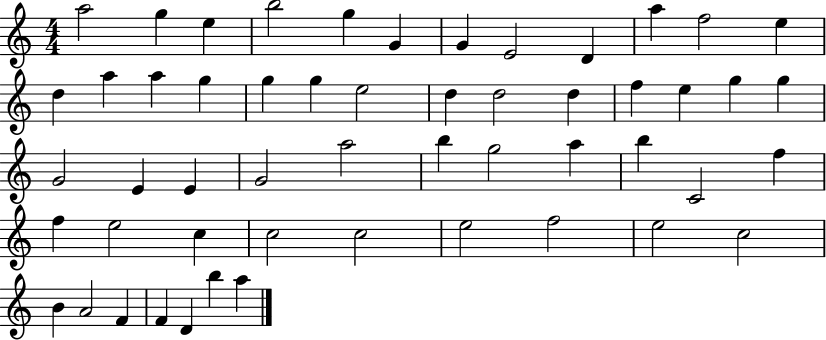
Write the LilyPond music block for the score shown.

{
  \clef treble
  \numericTimeSignature
  \time 4/4
  \key c \major
  a''2 g''4 e''4 | b''2 g''4 g'4 | g'4 e'2 d'4 | a''4 f''2 e''4 | \break d''4 a''4 a''4 g''4 | g''4 g''4 e''2 | d''4 d''2 d''4 | f''4 e''4 g''4 g''4 | \break g'2 e'4 e'4 | g'2 a''2 | b''4 g''2 a''4 | b''4 c'2 f''4 | \break f''4 e''2 c''4 | c''2 c''2 | e''2 f''2 | e''2 c''2 | \break b'4 a'2 f'4 | f'4 d'4 b''4 a''4 | \bar "|."
}